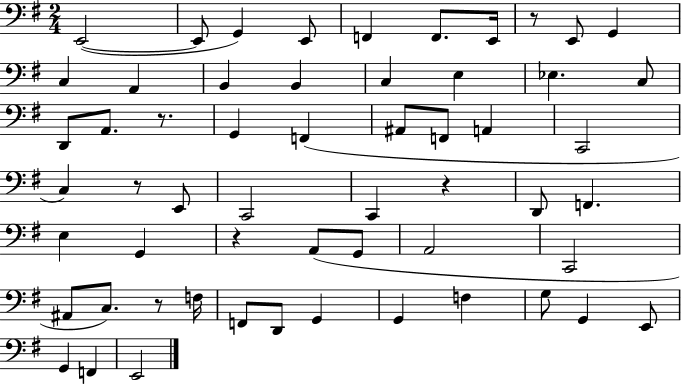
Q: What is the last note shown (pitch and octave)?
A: E2